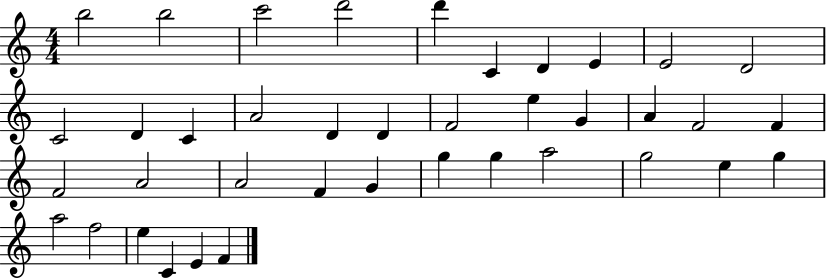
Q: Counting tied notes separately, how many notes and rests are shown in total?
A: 39